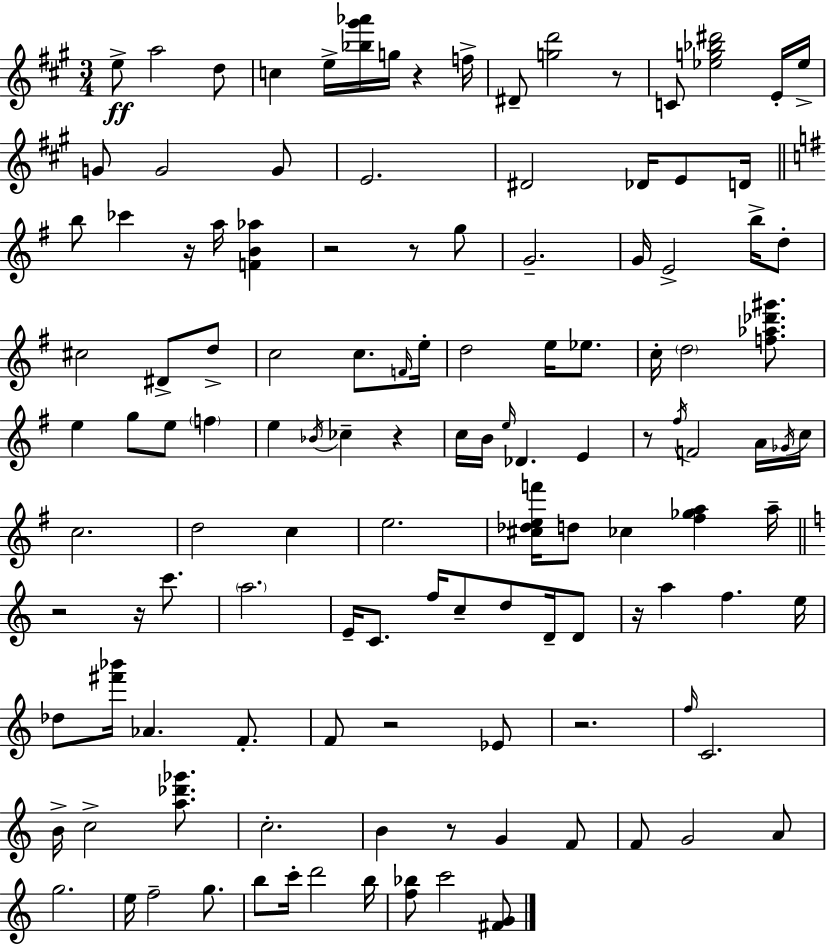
X:1
T:
M:3/4
L:1/8
K:A
!ff!!accent!e a4 d | =c2 !accent!e/2 [_bg'_a']/2 =g/2 z2 !accent!=f/2 | !tenuto!^D [=g=d']4 z | =C [_e=g_b^d']4 .=E/2 !accent!_e/2 |
=G =G4 =G | E6 | ^D4 _D/2 E =D/2 ||
K:G
b _c'2 z/2 a/2 [=FB_a]2 | z4 z g | !tenuto!G6 | G/2 !accent!E4 !accent!b/2 .d |
^c4 !accent!^D !accent!=d | c4 c3/2 {=F/2} .e/2 | d4 e/2 _e3/2 | .c/2 d4 [=f_a_d'^g']3/2 |
e2 g e =f2 | e2 {/_B/2} !tenuto!_c2 z2 | c/2 B/2 {e/2} _D3 E2 | z {/f/2} =F4 A/2 {/_G/2} c/2 |
c6 | d4 c2 | e6 | [^c_de=f']/2 =d _c2 [^f_ga]2 !tenuto!a/2 ||
K:Am
z4 z/2 c'3/2 | a6 | !tenuto!E/2 C3/2 f/2 !tenuto!c d !tenuto!D/2 D | z/2 a2 f3 e/2 |
_d [^f'_b']/2 _A3 .=F3/2 | F z4 _E | z6 | {f/2} C6 |
!accent!B/2 !accent!c4 [a_d'_g']3/2 | .c6 | B2 z G2 F | F G4 A |
g6 | e/2 !tenuto!f4 g3/2 | b .c'/2 d'4 b/2 | [f_b] c'4 [^FG] |]